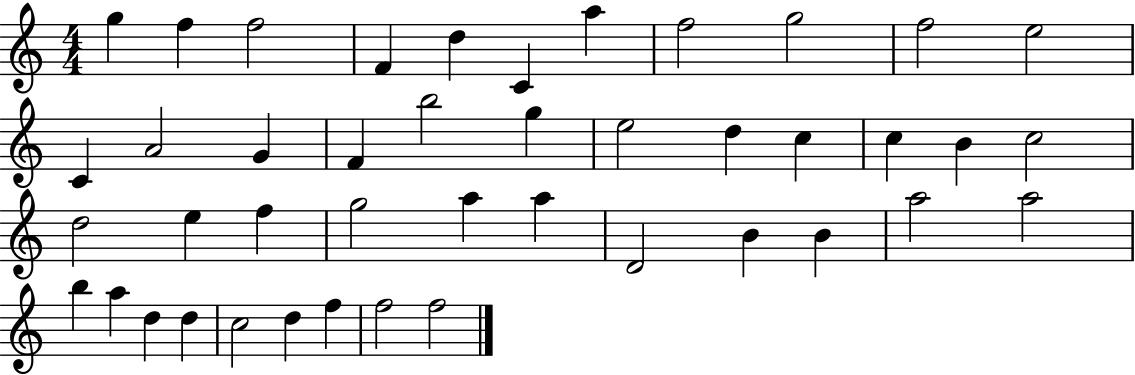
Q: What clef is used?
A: treble